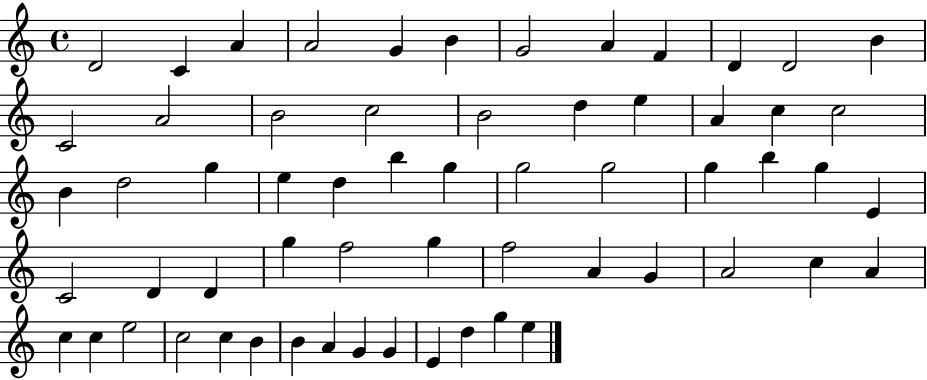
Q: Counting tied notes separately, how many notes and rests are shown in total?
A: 61